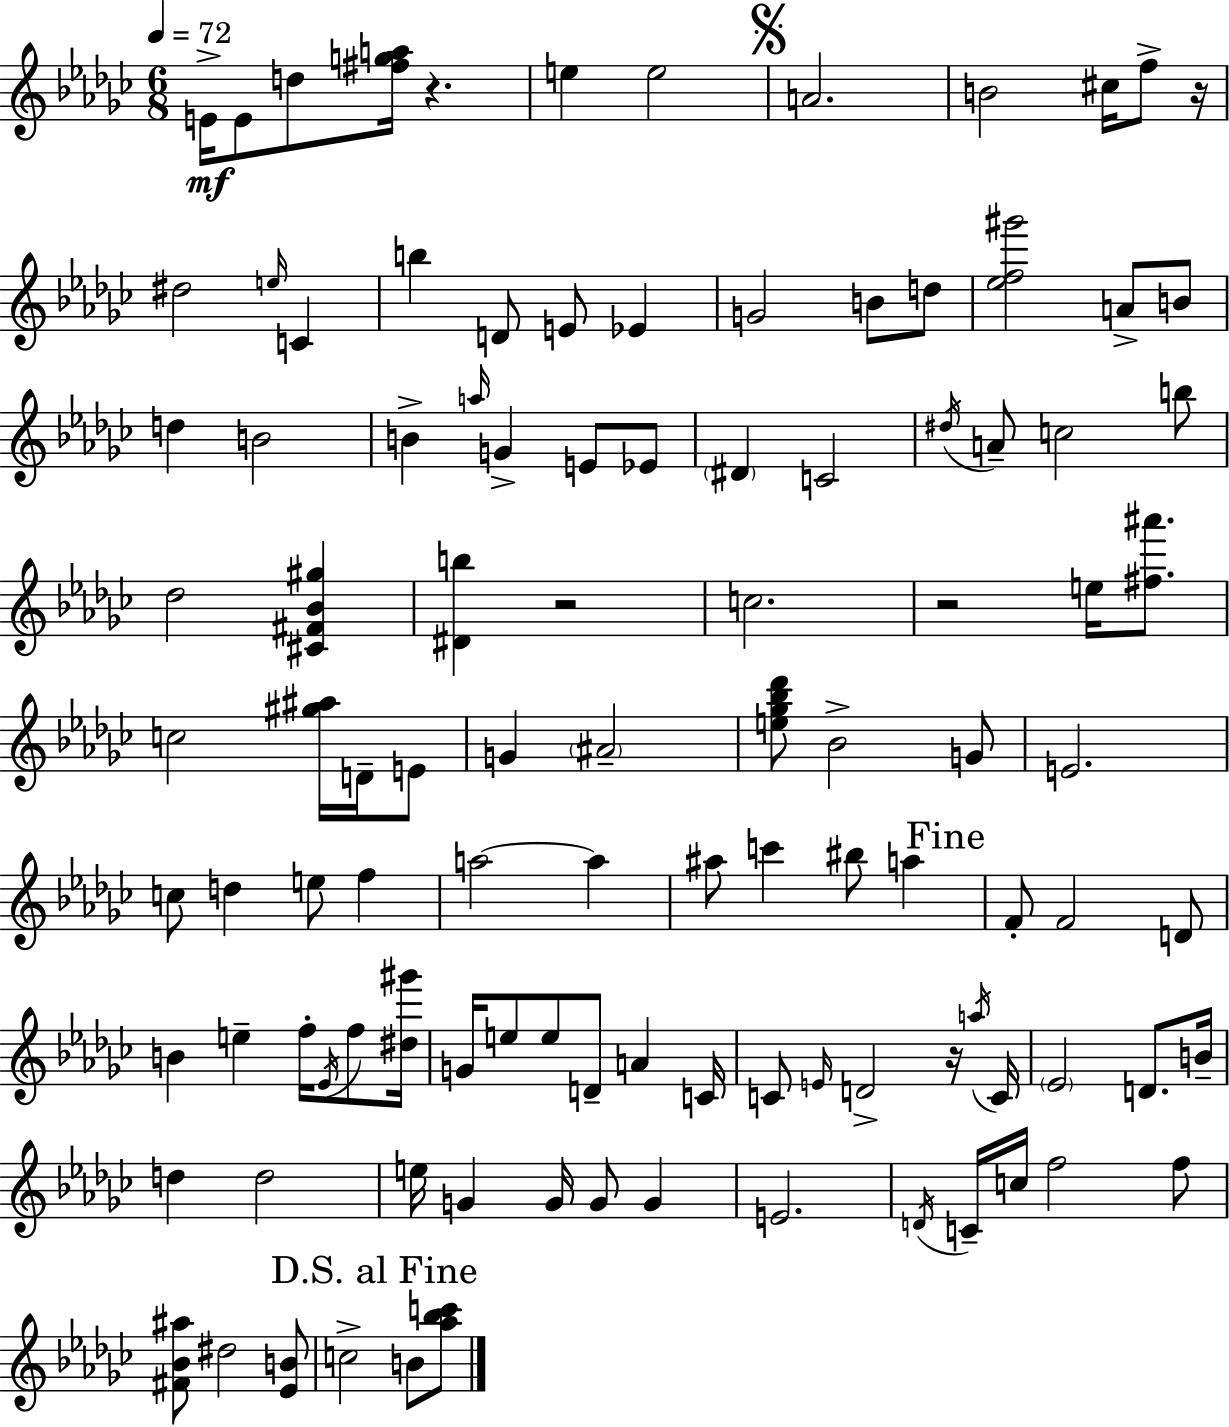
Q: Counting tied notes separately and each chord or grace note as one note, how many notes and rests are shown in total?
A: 109